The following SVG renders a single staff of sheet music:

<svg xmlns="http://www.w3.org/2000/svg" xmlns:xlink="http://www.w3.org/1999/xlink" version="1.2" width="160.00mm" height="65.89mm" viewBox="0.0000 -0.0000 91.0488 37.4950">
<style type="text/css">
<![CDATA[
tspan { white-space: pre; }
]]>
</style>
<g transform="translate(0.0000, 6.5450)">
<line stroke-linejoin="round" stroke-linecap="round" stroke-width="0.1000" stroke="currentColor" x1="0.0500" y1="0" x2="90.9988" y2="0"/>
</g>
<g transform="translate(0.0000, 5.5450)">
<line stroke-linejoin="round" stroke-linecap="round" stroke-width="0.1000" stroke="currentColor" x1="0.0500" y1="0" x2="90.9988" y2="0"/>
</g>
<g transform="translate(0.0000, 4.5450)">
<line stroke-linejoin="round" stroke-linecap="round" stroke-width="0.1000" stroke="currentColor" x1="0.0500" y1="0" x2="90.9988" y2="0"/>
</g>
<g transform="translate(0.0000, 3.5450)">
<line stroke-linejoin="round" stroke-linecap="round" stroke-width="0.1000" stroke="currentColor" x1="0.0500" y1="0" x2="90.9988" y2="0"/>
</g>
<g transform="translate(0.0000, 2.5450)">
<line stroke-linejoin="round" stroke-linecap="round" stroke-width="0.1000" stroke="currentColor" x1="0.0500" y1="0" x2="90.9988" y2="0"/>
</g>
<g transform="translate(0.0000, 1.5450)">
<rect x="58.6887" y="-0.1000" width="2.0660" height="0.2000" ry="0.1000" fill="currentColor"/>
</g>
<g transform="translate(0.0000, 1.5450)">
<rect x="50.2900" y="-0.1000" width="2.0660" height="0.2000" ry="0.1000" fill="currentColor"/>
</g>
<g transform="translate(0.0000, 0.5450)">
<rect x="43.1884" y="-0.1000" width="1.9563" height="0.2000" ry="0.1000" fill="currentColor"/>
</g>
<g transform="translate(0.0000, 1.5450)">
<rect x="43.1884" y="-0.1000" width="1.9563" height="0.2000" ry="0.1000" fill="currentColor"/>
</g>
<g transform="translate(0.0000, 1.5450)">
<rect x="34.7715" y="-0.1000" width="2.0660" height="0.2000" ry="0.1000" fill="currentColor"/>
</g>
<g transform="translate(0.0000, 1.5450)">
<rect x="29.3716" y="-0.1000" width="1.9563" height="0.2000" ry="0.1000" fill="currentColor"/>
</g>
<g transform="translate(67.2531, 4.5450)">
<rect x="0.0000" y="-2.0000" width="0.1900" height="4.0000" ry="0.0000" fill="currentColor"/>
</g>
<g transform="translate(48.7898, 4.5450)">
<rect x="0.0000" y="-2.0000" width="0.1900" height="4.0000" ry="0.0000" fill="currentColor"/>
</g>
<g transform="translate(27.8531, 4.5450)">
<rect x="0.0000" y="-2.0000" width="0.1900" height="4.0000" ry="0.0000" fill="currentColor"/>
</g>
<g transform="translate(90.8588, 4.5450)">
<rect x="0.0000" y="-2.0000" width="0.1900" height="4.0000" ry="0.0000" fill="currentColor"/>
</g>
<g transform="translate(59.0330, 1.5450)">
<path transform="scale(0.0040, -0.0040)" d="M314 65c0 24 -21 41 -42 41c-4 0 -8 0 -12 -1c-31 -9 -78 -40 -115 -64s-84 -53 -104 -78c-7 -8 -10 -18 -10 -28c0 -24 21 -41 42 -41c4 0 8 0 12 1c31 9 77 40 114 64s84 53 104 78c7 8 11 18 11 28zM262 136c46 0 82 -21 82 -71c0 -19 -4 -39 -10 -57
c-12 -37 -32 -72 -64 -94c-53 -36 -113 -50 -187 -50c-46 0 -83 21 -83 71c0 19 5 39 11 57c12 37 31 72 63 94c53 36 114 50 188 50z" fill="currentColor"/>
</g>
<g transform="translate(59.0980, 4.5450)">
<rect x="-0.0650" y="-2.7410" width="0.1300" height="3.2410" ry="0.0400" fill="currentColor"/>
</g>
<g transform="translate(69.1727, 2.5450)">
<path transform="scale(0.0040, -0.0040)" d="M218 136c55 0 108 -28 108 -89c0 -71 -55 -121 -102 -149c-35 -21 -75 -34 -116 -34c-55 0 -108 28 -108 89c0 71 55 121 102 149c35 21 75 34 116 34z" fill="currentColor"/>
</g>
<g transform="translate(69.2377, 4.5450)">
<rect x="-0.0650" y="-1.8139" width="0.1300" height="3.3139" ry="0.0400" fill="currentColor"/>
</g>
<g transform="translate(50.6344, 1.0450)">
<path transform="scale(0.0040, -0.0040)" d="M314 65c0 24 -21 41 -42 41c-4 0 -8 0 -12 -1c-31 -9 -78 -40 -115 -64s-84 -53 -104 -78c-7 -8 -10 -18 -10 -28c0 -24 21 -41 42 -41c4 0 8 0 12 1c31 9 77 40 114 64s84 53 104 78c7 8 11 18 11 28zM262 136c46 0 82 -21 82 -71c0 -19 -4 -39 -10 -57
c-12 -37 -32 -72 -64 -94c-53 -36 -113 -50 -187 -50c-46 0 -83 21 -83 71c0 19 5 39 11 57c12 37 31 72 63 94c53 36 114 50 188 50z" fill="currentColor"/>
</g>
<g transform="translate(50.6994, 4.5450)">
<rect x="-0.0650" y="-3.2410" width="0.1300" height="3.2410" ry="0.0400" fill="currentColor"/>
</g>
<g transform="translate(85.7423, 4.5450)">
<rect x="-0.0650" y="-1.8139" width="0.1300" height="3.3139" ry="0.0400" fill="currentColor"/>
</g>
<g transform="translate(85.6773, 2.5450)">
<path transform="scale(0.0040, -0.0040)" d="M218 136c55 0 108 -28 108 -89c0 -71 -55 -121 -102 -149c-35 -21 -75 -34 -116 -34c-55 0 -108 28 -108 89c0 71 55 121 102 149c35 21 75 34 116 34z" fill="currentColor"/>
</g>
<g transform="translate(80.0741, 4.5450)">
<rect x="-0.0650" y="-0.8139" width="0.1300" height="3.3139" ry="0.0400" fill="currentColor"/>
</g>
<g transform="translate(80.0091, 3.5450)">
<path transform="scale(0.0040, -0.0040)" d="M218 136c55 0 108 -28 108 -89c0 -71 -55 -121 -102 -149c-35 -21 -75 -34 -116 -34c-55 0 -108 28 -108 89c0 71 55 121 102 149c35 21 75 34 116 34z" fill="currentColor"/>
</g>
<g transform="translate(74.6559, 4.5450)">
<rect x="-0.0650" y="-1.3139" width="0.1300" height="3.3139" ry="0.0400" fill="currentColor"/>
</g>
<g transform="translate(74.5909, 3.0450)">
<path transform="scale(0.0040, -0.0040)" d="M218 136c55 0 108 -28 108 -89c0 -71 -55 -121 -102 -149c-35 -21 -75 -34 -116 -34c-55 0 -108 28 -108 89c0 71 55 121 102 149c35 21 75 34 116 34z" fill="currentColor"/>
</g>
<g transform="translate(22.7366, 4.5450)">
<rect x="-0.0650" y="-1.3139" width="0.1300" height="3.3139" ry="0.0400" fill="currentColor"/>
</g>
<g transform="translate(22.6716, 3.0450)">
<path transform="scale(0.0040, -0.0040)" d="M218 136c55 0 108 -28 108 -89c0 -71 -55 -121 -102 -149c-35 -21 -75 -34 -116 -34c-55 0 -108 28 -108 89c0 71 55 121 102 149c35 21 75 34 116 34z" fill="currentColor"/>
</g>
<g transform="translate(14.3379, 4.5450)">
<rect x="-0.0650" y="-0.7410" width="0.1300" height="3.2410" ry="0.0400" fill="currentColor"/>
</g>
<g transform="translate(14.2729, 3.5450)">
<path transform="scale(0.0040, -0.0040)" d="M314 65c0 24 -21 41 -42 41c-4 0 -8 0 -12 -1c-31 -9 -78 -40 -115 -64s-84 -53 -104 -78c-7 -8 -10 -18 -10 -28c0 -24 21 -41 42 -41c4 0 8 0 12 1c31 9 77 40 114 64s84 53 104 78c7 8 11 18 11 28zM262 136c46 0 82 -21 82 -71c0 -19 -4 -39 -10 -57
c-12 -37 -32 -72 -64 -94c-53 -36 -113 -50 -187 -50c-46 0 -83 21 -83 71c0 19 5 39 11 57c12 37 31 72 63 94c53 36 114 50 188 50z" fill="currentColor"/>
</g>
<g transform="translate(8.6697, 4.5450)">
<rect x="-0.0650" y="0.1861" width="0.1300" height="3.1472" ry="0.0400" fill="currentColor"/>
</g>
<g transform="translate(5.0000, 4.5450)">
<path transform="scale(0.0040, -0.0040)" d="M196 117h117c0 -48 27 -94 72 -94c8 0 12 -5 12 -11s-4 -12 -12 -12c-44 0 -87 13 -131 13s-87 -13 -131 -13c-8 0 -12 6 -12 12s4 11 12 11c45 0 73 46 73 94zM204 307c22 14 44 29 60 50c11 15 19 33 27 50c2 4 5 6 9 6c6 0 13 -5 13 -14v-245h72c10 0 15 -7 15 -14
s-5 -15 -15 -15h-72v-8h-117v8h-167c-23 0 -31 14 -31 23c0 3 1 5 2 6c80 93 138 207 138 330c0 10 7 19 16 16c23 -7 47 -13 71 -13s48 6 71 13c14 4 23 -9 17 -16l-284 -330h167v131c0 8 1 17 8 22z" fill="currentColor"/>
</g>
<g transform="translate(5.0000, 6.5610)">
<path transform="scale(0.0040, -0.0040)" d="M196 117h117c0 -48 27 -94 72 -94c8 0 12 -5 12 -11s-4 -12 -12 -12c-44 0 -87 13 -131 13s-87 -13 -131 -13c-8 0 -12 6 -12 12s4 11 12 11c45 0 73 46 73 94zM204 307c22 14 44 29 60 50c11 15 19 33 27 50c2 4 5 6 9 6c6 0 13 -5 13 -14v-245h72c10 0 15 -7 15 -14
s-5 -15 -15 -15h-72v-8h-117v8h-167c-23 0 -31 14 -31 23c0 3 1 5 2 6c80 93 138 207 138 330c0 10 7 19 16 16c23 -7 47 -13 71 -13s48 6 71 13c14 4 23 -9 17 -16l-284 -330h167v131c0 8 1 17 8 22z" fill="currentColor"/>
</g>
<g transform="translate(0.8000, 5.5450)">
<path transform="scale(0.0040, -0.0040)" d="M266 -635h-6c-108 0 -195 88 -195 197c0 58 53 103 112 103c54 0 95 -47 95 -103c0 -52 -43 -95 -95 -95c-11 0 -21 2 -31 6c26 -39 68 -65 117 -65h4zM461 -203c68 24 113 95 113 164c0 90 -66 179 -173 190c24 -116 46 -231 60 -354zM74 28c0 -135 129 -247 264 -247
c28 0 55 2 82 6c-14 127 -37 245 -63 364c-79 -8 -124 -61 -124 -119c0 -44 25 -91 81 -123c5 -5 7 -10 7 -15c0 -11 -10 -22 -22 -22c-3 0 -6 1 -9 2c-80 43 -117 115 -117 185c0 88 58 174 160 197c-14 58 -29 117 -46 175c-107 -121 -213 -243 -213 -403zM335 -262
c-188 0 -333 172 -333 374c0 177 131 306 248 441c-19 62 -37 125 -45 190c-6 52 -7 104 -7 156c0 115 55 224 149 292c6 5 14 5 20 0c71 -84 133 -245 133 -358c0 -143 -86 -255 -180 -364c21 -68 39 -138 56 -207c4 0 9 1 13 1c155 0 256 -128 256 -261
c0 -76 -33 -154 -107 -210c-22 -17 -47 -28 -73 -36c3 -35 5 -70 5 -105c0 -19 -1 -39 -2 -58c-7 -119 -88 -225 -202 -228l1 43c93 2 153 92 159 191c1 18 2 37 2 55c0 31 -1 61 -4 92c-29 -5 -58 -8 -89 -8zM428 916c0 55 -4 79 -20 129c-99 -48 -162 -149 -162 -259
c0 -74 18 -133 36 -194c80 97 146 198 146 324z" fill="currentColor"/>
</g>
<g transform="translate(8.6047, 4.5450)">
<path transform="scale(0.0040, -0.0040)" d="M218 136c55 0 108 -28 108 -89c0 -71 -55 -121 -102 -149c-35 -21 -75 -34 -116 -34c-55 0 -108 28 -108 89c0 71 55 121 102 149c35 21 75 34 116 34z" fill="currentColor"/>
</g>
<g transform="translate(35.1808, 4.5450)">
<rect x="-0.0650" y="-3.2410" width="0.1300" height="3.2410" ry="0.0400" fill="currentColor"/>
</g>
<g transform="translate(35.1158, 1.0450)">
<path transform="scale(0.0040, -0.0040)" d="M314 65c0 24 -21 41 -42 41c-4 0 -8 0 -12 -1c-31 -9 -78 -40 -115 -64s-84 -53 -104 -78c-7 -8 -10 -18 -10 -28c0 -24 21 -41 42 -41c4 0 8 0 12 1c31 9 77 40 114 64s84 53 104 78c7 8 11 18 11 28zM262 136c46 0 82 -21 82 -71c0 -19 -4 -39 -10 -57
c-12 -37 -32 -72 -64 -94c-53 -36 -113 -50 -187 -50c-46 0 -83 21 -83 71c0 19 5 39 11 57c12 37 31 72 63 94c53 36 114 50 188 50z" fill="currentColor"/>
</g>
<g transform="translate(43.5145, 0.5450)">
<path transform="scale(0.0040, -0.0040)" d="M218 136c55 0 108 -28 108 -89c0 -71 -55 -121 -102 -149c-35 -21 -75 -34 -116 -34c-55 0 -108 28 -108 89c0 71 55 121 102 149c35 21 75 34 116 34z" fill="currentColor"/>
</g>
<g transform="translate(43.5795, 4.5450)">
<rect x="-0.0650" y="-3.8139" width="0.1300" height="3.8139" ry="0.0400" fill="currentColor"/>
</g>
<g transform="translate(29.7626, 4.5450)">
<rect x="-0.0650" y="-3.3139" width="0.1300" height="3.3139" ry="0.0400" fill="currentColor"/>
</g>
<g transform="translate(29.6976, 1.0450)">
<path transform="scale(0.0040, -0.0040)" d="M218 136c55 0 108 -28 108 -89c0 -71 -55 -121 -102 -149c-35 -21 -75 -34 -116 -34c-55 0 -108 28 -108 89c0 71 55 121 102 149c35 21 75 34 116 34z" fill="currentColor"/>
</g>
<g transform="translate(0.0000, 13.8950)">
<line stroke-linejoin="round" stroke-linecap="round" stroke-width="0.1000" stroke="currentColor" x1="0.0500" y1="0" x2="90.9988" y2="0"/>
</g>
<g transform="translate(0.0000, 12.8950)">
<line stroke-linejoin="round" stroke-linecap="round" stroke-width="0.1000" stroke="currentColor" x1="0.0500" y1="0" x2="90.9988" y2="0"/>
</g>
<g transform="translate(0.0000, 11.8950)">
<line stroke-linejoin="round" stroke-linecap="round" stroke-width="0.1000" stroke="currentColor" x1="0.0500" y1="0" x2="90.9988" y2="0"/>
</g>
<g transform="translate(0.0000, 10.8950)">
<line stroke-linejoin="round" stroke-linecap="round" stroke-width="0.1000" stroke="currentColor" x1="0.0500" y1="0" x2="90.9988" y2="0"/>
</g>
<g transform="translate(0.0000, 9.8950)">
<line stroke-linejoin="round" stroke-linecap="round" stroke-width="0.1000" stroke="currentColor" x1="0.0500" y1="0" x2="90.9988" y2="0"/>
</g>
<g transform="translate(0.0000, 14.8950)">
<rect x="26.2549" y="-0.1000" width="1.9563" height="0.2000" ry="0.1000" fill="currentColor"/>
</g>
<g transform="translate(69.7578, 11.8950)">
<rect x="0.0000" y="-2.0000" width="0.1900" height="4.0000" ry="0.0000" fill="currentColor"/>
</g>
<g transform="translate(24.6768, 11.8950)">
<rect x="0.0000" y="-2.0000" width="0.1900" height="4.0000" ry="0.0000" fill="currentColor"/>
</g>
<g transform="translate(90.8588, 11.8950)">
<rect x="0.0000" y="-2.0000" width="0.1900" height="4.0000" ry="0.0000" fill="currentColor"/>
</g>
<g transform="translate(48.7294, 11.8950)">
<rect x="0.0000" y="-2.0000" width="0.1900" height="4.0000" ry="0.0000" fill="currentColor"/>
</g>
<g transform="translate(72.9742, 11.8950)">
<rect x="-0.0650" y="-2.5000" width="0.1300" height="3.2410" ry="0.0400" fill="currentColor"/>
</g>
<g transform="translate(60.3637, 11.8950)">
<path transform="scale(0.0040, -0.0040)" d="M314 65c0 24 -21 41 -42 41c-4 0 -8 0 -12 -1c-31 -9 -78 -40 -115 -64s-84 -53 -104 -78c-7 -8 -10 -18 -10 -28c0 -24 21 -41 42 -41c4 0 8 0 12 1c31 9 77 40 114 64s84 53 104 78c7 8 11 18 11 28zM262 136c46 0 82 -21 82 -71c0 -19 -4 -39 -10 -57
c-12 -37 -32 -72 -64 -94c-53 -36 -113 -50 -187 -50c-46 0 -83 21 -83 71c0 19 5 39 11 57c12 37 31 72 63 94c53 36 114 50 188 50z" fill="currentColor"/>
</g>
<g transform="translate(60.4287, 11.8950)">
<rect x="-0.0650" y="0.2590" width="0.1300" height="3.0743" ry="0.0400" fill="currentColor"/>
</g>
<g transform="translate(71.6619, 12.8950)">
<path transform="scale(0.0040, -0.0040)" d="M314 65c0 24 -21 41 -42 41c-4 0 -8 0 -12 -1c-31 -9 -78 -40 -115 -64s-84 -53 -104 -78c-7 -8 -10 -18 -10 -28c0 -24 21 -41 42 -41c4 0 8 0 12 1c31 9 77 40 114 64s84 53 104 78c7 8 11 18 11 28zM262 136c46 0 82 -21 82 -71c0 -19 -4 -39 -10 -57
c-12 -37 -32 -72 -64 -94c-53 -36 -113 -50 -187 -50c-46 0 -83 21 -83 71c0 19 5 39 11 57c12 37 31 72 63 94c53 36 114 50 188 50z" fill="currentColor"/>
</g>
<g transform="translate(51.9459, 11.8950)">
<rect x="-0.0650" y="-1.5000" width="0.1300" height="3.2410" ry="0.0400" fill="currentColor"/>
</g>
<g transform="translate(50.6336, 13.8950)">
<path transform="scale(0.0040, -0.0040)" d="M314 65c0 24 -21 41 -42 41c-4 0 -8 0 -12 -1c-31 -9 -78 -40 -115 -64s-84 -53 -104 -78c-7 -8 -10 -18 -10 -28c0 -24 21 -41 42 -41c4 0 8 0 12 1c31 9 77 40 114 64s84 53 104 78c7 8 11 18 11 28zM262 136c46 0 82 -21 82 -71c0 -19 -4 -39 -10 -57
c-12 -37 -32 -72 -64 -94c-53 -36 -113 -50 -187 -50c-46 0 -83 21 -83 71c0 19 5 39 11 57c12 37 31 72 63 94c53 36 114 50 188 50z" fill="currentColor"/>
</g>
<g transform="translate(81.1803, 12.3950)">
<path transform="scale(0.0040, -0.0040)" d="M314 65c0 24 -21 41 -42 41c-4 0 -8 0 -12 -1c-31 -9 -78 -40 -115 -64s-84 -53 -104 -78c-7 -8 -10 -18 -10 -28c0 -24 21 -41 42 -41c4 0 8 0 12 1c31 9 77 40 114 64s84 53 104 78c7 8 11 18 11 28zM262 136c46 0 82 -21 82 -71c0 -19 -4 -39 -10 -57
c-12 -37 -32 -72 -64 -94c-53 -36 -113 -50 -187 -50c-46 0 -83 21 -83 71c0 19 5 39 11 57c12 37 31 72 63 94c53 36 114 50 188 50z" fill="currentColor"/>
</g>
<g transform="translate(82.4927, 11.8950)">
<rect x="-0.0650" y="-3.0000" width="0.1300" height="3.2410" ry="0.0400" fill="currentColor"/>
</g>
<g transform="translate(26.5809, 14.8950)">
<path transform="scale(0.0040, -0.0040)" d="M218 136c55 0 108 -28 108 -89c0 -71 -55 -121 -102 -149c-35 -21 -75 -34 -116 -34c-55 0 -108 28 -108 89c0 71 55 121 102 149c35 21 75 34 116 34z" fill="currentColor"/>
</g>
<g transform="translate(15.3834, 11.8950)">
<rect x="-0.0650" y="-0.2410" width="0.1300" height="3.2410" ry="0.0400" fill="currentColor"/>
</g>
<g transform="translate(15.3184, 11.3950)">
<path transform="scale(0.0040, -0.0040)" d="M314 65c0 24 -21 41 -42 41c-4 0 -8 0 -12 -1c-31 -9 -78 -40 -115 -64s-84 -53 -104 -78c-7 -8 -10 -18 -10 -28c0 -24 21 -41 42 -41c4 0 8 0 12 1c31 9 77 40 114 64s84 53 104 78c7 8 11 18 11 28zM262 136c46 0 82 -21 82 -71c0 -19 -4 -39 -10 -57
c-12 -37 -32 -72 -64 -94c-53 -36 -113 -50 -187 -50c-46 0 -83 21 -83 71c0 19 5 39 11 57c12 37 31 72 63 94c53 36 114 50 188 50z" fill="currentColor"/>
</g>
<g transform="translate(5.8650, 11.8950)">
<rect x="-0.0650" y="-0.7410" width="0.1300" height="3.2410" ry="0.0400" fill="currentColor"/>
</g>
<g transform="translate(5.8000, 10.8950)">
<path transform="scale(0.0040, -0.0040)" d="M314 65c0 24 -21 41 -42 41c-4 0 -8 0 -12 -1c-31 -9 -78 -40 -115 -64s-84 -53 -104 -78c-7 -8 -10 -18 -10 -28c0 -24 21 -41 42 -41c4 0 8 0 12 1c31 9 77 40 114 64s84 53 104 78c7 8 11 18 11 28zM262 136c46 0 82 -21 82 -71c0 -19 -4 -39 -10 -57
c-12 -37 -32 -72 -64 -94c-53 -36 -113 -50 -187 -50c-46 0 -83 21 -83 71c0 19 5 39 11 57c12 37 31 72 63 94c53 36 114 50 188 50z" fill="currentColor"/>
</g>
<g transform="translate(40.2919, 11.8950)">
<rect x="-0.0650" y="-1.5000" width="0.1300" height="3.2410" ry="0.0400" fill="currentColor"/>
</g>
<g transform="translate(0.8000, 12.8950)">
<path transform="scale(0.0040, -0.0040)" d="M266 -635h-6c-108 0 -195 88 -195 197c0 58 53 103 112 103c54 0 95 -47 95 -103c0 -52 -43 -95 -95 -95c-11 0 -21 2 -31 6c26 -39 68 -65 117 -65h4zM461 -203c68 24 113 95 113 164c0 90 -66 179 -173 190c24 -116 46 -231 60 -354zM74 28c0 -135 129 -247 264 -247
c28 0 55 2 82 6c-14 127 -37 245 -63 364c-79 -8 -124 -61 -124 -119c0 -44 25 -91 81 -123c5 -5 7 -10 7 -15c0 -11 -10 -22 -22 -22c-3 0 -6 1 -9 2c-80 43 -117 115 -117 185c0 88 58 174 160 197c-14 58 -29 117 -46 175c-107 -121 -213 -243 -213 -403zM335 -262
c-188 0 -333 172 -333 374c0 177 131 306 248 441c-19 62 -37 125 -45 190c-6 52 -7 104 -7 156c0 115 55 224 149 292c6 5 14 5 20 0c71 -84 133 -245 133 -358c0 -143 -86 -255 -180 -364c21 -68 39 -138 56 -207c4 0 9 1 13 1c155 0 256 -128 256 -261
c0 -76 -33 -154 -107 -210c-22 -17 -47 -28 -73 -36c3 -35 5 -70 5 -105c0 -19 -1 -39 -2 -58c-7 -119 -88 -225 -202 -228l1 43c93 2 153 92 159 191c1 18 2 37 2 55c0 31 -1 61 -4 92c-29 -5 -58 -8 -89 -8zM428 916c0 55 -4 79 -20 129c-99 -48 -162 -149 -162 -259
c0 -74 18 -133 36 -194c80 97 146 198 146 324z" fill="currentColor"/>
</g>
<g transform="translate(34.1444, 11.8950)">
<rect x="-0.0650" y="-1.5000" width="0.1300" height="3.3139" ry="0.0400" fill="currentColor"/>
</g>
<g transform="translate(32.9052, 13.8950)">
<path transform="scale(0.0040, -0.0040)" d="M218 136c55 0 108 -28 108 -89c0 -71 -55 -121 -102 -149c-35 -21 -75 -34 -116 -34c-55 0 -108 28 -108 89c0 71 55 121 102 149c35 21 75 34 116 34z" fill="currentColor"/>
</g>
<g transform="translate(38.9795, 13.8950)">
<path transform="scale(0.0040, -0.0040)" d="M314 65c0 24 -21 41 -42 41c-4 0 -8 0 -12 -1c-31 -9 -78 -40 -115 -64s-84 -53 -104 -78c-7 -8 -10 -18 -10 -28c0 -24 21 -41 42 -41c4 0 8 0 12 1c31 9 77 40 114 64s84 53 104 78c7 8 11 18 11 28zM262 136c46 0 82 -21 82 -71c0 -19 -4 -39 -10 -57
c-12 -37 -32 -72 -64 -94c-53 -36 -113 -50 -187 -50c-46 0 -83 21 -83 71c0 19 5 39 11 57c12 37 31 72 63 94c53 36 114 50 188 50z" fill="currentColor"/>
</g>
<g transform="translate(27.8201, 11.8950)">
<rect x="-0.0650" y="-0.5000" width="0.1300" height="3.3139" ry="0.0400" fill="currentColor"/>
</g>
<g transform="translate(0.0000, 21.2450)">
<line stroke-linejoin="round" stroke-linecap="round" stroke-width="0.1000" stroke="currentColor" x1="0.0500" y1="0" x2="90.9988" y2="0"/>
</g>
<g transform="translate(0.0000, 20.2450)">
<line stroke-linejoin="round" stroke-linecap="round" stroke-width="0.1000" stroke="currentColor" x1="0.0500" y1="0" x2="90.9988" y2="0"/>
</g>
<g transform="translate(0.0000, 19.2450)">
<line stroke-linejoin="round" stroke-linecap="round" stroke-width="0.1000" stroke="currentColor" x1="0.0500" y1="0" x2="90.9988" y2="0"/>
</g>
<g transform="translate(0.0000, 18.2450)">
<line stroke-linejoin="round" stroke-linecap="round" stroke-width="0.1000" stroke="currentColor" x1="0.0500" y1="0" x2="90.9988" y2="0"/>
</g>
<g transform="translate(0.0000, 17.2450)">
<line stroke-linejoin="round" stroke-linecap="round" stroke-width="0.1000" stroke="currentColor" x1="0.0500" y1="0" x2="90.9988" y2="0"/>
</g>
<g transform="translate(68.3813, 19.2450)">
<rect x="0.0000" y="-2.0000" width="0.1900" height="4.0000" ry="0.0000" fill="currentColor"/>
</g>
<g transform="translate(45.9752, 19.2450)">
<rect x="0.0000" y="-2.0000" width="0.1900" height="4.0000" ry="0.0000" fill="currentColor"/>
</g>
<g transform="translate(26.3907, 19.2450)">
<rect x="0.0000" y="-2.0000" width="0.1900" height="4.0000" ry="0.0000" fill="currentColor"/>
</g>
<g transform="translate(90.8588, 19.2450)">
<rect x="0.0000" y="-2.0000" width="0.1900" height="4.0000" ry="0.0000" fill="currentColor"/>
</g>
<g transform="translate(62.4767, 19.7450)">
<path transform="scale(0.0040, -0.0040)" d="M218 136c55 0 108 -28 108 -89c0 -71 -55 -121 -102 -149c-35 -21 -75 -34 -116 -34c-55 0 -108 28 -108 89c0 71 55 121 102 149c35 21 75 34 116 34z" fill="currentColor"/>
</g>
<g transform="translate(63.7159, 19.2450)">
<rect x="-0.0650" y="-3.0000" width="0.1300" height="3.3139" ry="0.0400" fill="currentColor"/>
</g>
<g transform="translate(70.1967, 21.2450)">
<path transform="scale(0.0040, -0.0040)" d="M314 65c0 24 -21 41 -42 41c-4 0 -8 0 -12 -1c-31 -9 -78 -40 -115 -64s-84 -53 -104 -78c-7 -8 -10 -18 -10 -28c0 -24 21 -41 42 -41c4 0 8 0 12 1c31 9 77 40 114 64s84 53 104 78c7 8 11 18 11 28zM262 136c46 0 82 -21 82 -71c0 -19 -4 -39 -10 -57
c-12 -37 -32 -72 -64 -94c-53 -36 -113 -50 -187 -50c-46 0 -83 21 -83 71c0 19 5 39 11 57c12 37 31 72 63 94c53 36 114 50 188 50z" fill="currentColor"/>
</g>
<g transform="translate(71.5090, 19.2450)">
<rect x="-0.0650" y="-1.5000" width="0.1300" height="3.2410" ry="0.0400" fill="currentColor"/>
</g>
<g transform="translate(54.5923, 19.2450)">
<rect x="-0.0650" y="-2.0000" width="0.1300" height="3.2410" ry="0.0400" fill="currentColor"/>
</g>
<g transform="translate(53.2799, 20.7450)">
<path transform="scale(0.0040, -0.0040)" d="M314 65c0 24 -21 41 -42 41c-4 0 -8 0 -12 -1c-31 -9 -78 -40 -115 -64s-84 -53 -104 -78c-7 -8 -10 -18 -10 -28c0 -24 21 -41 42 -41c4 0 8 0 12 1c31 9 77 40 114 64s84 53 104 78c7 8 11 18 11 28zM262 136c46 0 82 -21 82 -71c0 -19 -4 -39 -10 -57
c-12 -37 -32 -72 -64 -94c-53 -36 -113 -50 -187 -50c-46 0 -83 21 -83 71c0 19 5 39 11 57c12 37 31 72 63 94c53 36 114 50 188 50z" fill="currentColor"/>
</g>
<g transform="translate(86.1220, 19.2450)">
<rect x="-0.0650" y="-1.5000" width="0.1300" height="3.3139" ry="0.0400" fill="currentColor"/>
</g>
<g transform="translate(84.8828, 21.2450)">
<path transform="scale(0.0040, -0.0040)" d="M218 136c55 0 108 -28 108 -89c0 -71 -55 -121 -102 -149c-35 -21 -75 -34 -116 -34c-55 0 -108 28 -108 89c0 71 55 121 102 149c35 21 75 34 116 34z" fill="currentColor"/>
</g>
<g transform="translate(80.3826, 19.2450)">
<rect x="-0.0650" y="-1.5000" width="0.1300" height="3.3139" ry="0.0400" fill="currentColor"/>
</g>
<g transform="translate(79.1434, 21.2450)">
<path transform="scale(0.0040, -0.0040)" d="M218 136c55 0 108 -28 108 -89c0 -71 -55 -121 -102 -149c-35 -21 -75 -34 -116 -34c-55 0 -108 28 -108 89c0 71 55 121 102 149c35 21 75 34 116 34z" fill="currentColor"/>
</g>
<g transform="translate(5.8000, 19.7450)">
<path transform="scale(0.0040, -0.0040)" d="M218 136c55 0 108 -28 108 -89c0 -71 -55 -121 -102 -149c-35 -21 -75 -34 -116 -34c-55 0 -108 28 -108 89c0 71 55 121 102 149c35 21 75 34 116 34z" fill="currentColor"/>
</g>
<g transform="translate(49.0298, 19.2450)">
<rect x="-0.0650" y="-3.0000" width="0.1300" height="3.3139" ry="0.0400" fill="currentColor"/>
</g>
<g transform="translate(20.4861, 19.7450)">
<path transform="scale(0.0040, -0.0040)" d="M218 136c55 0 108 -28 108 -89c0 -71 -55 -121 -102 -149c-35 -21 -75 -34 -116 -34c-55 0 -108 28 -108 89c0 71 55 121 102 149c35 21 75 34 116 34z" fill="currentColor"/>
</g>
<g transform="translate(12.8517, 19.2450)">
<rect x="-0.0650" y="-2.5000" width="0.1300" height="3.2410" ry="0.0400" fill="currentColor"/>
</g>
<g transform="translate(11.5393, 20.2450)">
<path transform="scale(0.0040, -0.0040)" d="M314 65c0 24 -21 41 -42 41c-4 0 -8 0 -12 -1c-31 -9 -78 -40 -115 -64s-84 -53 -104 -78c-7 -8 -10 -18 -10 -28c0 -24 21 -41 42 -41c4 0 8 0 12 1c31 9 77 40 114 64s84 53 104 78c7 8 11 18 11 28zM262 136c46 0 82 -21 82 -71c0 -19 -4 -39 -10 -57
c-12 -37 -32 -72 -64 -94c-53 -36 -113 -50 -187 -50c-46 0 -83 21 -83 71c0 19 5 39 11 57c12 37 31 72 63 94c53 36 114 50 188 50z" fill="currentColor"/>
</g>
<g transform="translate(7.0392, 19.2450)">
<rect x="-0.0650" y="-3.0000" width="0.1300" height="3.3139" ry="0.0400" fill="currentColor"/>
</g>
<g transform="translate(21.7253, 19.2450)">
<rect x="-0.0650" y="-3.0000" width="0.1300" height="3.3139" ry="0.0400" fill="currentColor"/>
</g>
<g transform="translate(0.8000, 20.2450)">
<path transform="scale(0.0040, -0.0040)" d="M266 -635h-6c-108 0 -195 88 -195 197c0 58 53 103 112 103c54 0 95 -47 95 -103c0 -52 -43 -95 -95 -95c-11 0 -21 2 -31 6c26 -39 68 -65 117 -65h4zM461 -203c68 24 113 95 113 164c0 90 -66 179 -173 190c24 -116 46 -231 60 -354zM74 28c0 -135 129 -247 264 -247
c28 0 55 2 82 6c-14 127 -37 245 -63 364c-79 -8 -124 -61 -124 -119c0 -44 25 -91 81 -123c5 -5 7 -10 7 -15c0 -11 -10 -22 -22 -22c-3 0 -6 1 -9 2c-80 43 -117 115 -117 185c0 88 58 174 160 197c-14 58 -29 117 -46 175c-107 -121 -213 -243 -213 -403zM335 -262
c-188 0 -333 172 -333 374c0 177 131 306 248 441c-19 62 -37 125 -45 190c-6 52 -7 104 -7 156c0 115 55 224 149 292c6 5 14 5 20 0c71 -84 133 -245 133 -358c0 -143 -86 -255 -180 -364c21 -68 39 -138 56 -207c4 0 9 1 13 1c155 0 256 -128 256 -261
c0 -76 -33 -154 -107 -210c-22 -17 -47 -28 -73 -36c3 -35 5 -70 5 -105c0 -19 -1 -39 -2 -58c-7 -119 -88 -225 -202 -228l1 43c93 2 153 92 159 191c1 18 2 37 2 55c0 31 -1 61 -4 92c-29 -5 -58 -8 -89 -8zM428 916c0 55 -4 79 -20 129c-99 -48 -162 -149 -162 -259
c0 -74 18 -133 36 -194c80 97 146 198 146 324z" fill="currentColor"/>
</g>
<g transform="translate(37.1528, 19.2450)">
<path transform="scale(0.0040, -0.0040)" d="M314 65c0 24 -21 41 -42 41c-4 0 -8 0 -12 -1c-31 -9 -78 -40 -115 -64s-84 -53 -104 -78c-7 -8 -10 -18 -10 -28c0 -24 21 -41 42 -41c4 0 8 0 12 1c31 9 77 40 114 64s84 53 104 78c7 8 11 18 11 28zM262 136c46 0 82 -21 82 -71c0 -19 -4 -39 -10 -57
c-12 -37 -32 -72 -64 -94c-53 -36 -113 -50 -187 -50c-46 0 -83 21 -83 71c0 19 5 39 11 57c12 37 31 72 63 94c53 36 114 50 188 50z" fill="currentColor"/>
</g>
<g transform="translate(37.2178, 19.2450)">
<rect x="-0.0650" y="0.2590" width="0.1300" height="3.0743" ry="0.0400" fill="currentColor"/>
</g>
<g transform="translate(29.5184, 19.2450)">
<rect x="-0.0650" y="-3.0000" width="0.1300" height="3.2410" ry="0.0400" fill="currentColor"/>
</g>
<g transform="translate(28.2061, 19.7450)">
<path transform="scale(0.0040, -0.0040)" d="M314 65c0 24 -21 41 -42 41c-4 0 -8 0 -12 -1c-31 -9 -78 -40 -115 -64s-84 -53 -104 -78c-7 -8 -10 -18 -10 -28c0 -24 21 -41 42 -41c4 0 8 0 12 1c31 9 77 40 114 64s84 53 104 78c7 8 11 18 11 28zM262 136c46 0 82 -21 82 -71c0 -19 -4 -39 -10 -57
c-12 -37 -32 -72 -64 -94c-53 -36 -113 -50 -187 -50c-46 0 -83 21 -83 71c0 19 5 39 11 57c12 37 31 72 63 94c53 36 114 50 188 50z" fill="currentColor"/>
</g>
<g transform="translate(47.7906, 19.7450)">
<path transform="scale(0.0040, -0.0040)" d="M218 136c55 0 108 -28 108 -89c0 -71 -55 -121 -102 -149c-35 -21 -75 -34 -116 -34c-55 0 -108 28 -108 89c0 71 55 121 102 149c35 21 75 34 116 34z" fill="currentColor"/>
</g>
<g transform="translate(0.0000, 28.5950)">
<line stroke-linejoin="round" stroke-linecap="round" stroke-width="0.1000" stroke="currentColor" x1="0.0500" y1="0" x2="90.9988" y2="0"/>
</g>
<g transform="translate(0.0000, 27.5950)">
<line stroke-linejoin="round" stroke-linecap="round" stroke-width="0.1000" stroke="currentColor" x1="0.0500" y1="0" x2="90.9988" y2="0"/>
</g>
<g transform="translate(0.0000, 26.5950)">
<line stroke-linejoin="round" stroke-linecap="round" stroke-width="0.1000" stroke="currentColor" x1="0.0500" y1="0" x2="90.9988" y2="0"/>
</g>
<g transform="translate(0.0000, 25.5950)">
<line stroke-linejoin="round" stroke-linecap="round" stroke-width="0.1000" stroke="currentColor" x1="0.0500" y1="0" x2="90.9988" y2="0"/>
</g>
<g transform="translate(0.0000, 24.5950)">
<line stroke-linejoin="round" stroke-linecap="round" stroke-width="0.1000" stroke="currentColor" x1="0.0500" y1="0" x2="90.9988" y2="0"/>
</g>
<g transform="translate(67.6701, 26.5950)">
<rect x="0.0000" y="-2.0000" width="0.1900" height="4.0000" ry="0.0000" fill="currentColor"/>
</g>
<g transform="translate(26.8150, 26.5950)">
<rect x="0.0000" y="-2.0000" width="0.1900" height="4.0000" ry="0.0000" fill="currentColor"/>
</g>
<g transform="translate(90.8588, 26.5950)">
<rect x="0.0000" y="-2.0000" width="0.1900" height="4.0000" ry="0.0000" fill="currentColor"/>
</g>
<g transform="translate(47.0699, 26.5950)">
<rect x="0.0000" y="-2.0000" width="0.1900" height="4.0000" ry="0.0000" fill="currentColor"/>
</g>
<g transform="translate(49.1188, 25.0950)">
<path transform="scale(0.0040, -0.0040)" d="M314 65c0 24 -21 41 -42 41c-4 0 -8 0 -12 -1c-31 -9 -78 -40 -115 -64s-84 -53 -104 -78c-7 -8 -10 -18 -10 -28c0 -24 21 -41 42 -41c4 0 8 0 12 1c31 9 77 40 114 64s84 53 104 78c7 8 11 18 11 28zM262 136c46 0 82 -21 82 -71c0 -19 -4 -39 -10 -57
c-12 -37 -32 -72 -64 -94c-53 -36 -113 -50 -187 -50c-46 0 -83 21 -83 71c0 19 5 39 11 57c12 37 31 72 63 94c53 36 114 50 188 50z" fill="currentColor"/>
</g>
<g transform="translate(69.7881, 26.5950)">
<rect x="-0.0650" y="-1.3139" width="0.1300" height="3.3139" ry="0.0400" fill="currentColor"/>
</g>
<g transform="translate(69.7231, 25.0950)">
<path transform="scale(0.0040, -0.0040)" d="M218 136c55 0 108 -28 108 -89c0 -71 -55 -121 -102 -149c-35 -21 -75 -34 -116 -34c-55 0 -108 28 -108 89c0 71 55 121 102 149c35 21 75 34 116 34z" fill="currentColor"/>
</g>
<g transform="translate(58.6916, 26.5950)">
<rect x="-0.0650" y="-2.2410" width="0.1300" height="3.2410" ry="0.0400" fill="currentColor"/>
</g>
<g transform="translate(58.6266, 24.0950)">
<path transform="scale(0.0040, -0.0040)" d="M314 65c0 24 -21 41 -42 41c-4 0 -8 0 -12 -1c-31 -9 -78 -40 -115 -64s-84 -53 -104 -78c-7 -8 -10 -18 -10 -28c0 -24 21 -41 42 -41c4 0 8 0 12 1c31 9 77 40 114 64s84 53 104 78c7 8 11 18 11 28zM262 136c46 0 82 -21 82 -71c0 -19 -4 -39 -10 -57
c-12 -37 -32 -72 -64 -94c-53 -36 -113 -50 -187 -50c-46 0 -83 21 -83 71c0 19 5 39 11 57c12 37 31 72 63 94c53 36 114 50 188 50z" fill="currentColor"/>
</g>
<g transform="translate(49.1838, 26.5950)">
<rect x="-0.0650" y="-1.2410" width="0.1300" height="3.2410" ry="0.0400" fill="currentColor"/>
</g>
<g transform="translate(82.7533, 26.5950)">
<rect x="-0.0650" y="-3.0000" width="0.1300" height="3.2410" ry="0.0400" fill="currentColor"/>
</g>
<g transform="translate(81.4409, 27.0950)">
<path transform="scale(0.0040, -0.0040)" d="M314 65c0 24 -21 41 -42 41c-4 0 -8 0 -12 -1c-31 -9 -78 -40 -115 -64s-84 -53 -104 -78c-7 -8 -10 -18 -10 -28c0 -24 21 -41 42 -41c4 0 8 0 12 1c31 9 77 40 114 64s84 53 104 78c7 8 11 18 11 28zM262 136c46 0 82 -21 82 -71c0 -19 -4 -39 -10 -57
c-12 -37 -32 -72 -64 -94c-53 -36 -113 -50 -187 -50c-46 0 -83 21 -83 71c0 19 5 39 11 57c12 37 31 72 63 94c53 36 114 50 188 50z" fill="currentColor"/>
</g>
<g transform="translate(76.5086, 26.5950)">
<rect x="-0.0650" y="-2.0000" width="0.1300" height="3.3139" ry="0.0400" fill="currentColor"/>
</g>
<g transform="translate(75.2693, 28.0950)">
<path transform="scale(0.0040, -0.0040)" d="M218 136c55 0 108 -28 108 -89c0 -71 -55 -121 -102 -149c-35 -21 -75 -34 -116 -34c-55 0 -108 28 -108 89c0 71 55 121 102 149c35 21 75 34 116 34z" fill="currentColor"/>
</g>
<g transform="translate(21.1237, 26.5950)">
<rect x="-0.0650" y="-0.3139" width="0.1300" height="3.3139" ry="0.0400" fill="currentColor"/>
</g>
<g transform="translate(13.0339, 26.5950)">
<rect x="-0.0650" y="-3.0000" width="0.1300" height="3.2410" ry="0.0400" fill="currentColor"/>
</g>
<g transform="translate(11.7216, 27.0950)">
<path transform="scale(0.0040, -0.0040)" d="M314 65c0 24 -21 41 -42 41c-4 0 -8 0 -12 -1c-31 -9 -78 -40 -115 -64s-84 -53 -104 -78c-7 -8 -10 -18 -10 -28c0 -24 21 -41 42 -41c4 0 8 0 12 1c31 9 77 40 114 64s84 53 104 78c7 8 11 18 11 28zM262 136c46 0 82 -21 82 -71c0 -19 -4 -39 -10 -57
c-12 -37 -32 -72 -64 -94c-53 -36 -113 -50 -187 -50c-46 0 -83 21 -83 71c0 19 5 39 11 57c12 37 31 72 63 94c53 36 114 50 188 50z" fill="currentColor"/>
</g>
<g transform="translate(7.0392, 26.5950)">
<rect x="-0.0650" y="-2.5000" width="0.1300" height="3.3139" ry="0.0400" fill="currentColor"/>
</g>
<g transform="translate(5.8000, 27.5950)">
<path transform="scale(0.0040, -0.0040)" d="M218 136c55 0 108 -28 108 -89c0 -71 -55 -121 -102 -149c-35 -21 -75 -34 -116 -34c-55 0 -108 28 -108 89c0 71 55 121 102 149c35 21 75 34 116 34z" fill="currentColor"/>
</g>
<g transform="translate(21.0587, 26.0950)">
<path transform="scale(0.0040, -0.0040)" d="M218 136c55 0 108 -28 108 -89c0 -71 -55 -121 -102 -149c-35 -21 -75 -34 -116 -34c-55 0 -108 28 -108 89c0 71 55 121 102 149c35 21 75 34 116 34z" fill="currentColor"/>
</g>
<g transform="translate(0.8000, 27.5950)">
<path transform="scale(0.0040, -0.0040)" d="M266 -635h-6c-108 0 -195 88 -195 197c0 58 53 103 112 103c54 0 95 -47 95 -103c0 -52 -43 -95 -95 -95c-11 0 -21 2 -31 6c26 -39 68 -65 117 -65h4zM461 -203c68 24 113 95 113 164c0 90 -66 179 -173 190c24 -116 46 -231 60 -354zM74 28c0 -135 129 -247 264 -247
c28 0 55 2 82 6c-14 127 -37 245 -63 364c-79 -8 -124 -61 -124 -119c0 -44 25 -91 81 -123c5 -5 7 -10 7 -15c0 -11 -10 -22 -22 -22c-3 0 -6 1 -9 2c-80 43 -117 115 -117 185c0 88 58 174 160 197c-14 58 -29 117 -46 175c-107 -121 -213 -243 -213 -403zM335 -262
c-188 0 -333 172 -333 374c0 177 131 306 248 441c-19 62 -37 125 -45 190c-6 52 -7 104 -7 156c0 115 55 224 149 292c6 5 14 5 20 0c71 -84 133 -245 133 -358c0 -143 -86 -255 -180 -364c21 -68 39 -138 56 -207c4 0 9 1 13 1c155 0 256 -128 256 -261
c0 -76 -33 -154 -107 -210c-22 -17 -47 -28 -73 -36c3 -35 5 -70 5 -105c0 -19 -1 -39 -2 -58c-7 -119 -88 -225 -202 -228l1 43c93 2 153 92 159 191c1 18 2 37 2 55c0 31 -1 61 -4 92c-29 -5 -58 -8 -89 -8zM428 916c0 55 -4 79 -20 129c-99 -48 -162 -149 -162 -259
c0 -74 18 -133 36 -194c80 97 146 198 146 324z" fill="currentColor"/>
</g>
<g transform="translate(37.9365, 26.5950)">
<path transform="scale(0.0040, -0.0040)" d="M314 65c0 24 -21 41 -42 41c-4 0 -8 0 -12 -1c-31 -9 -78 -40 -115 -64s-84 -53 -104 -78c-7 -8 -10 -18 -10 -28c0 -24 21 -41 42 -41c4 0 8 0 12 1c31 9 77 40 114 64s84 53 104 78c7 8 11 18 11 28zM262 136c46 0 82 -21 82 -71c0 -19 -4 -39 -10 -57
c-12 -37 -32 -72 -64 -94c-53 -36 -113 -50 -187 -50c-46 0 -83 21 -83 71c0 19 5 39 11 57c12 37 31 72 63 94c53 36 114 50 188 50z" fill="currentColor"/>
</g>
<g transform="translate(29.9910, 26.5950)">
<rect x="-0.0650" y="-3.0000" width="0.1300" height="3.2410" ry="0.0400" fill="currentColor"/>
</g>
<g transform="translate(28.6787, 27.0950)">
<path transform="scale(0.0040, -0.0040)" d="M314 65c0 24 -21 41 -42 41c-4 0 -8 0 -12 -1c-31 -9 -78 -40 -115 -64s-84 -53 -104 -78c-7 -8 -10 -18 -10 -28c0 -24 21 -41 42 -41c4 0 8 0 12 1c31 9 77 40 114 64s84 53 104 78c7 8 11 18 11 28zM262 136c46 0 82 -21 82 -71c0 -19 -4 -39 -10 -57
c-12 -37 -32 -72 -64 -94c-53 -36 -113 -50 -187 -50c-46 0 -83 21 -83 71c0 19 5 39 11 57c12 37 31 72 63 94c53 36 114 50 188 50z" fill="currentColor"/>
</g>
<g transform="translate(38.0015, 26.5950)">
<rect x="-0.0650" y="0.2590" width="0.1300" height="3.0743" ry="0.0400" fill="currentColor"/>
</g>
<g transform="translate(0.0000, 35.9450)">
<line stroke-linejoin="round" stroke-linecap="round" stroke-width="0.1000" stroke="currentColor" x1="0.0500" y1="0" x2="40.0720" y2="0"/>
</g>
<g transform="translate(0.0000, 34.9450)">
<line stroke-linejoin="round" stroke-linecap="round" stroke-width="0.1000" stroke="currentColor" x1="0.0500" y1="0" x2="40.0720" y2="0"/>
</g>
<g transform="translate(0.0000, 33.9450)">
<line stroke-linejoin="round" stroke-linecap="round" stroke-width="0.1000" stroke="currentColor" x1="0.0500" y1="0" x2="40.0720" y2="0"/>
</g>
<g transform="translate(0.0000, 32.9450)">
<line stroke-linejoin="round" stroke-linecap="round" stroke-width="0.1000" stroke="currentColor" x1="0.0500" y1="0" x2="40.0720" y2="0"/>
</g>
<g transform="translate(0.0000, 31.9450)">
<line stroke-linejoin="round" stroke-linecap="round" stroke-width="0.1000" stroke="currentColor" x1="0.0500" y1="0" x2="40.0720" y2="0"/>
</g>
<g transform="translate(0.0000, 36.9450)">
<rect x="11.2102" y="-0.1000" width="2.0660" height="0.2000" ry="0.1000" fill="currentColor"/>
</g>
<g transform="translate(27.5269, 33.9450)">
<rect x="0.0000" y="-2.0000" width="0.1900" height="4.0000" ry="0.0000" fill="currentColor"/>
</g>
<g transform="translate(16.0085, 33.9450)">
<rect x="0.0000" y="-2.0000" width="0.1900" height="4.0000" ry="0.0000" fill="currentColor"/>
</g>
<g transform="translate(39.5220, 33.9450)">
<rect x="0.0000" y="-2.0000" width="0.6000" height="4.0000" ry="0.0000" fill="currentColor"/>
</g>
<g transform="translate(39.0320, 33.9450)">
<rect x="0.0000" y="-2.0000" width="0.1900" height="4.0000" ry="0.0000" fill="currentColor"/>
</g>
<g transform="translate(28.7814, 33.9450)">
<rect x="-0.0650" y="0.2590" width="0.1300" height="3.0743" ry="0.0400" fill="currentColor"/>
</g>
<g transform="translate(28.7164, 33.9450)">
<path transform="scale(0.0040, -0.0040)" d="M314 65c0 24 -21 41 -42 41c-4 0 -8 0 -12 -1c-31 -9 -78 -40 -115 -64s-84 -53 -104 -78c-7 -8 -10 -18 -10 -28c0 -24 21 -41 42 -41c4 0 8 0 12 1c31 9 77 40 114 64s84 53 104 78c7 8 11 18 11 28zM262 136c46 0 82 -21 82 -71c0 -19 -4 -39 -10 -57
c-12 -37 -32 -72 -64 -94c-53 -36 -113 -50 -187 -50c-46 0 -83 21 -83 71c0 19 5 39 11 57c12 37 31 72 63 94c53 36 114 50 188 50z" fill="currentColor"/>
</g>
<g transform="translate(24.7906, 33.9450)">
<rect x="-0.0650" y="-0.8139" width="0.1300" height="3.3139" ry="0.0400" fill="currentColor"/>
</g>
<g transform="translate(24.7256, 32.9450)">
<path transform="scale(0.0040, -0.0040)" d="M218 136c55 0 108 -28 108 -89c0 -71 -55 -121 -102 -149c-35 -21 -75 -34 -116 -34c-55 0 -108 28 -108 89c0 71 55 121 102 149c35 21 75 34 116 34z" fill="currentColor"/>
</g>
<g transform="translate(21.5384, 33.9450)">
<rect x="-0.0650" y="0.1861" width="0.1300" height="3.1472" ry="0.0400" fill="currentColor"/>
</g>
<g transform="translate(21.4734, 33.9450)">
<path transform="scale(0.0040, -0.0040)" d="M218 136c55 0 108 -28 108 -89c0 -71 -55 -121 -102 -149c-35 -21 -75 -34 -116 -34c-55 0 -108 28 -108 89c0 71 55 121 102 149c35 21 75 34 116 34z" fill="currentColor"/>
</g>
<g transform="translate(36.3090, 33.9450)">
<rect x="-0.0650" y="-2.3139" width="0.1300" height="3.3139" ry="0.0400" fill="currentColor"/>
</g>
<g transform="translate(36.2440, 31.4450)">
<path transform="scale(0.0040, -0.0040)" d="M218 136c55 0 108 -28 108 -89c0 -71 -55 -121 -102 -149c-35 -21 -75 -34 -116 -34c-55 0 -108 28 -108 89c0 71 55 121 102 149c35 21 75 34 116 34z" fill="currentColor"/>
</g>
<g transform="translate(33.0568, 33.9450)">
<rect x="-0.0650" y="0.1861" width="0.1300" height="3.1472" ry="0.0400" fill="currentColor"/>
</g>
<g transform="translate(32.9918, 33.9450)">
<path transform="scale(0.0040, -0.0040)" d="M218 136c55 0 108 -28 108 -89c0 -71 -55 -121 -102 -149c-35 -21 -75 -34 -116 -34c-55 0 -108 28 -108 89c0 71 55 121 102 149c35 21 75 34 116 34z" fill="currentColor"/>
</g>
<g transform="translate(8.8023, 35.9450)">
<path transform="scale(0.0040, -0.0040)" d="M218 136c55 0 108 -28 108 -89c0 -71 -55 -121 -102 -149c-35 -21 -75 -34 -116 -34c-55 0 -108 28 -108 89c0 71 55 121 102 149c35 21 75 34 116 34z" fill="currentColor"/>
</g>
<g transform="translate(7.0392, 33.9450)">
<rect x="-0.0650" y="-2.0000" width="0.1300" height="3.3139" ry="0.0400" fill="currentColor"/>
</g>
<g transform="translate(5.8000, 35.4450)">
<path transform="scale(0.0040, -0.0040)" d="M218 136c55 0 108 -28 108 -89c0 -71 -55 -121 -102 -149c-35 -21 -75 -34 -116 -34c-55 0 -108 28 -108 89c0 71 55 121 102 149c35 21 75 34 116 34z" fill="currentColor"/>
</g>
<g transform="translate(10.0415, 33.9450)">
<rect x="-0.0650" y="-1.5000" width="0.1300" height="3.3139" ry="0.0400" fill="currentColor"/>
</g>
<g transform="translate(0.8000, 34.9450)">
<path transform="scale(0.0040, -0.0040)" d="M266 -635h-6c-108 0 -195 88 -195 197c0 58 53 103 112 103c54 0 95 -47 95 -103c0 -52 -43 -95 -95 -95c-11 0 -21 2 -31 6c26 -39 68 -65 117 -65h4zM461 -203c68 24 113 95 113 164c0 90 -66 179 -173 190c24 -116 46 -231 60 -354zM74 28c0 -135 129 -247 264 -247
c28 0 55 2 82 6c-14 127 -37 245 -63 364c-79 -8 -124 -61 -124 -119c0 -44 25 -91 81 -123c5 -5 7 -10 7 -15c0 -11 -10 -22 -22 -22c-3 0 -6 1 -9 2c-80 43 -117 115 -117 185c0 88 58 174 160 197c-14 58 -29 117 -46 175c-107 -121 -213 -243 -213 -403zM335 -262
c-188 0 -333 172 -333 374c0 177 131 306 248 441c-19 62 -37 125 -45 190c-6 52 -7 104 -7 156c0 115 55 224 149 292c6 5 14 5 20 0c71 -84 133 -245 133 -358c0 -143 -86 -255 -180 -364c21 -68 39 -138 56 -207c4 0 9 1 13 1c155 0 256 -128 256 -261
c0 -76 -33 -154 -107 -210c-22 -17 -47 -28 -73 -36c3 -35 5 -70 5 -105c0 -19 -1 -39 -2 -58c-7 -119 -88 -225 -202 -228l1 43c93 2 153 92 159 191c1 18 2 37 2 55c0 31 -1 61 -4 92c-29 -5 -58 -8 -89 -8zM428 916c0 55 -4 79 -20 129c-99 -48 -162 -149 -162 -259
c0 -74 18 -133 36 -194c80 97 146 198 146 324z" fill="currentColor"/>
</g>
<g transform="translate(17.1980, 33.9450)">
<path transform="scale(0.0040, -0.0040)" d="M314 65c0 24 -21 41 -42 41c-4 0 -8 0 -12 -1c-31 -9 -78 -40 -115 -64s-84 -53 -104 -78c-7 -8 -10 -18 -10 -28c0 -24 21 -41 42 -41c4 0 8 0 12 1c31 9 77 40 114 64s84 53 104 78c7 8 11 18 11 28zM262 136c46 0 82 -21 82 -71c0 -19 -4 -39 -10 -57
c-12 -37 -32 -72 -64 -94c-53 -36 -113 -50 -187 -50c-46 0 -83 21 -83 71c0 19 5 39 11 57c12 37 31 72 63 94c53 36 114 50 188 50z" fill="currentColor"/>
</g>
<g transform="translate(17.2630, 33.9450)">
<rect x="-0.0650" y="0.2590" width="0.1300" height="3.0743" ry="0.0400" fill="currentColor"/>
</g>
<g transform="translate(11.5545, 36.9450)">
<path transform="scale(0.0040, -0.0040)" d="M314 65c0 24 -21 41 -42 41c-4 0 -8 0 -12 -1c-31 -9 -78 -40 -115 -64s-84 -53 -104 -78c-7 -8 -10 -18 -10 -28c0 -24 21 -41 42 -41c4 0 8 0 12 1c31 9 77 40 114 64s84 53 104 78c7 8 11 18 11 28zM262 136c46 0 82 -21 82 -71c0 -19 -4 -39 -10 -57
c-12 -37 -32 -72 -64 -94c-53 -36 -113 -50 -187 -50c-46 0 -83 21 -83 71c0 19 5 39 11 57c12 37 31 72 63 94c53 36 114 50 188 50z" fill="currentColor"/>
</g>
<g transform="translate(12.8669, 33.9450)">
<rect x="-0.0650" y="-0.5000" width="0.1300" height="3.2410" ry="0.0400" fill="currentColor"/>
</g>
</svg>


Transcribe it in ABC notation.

X:1
T:
M:4/4
L:1/8
K:C
B2 d4 e2 | b2 b4 c'2 | b4 a4 | f2 e2 d2 f2 |
d4 c4 | C2 E2 E4 | E4 B4 | G4 A4 |
A2 G4 A2 | A4 B4 | A2 F4 A2 | E4 E2 E2 |
G2 A4 c2 | A4 B4 | e4 g4 | e2 F2 A4 |
F2 E2 C4 | B4 B2 d2 | B4 B2 g2 |]